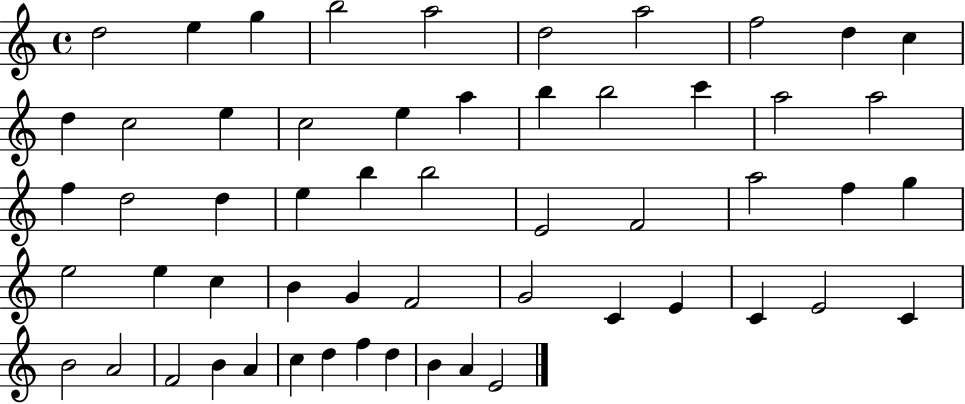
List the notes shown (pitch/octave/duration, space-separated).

D5/h E5/q G5/q B5/h A5/h D5/h A5/h F5/h D5/q C5/q D5/q C5/h E5/q C5/h E5/q A5/q B5/q B5/h C6/q A5/h A5/h F5/q D5/h D5/q E5/q B5/q B5/h E4/h F4/h A5/h F5/q G5/q E5/h E5/q C5/q B4/q G4/q F4/h G4/h C4/q E4/q C4/q E4/h C4/q B4/h A4/h F4/h B4/q A4/q C5/q D5/q F5/q D5/q B4/q A4/q E4/h